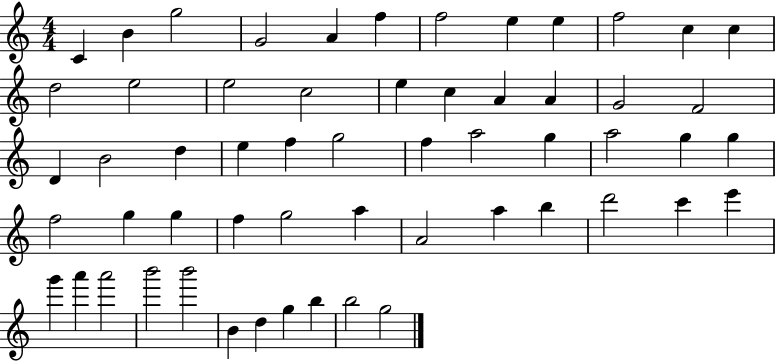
C4/q B4/q G5/h G4/h A4/q F5/q F5/h E5/q E5/q F5/h C5/q C5/q D5/h E5/h E5/h C5/h E5/q C5/q A4/q A4/q G4/h F4/h D4/q B4/h D5/q E5/q F5/q G5/h F5/q A5/h G5/q A5/h G5/q G5/q F5/h G5/q G5/q F5/q G5/h A5/q A4/h A5/q B5/q D6/h C6/q E6/q G6/q A6/q A6/h B6/h B6/h B4/q D5/q G5/q B5/q B5/h G5/h